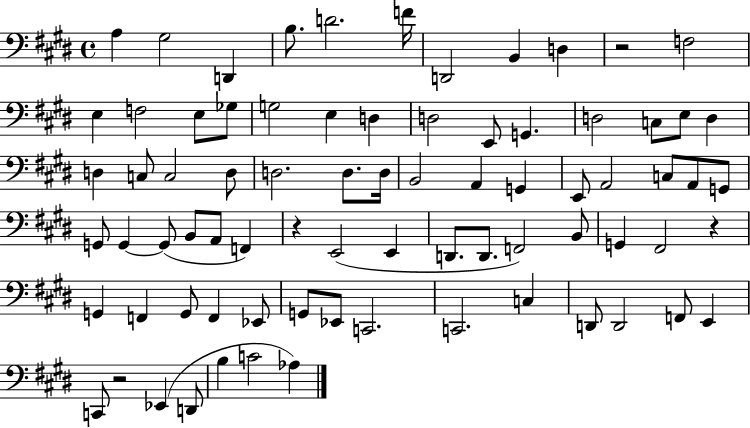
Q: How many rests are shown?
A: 4